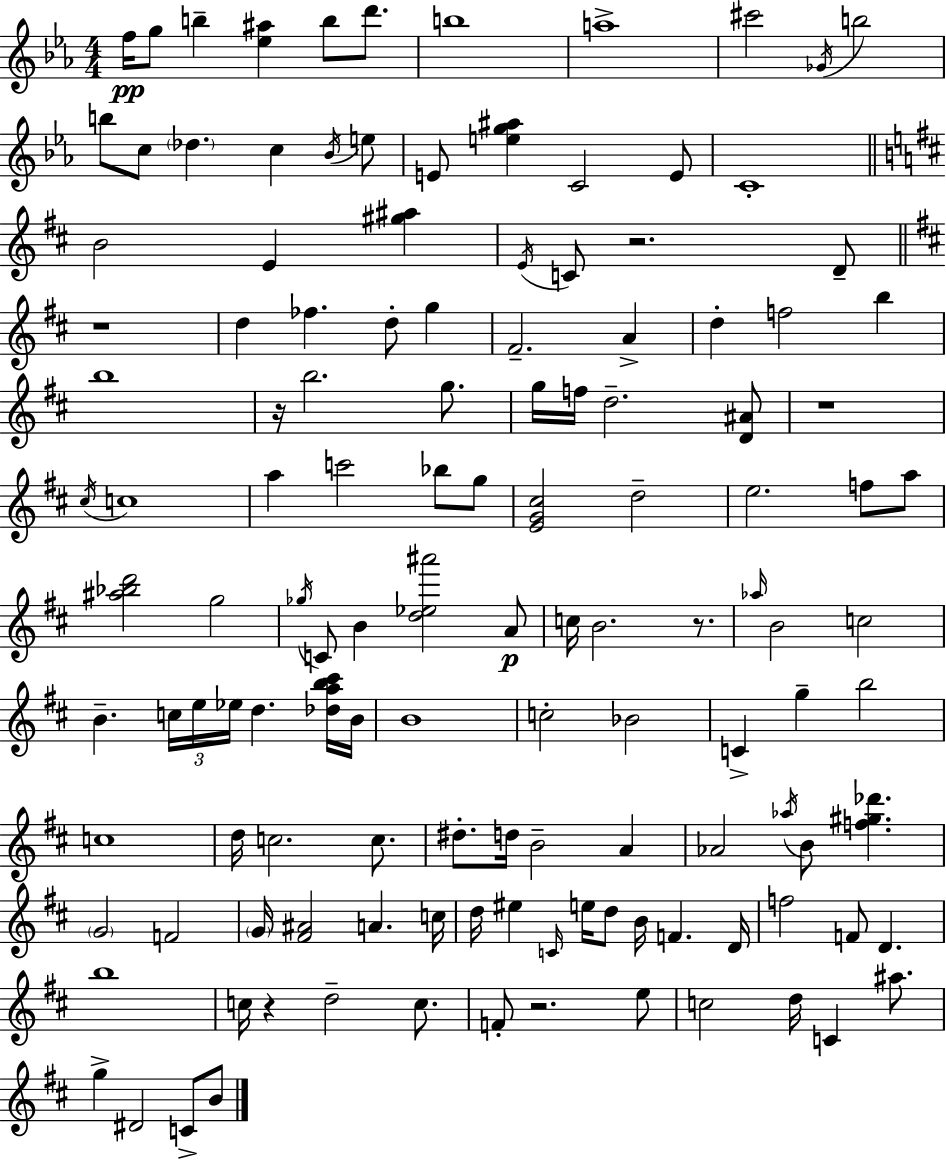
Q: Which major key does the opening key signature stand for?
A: Eb major